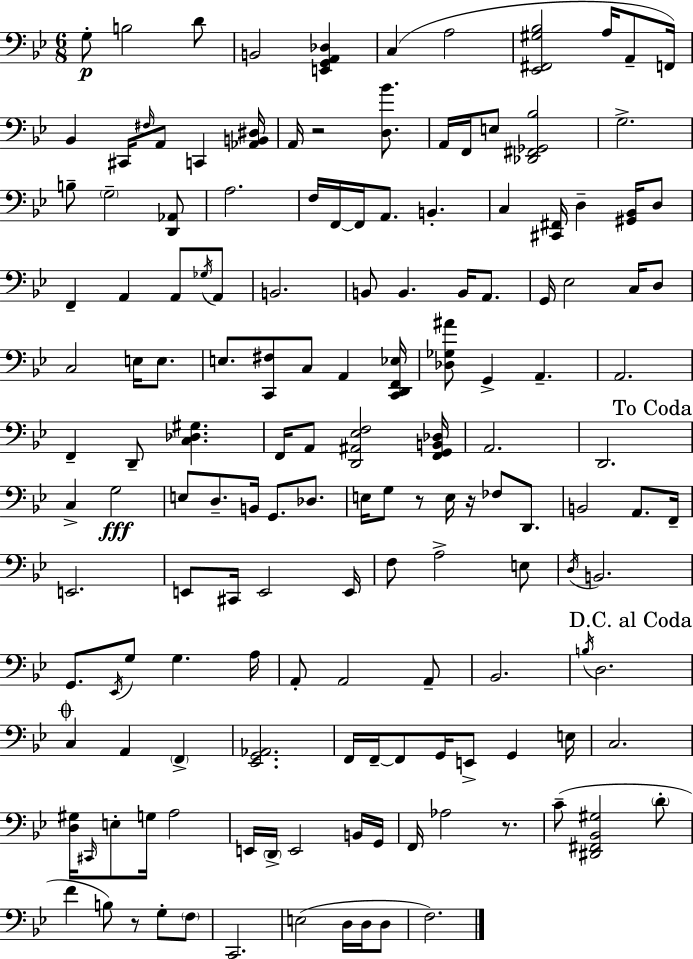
G3/e B3/h D4/e B2/h [E2,G2,A2,Db3]/q C3/q A3/h [Eb2,F#2,G#3,Bb3]/h A3/s A2/e F2/s Bb2/q C#2/s {F#3/s} A2/e C2/q [Ab2,B2,D#3]/s A2/s R/h [D3,Bb4]/e. A2/s F2/s E3/e [Db2,F#2,Gb2,Bb3]/h G3/h. B3/e G3/h [D2,Ab2]/e A3/h. F3/s F2/s F2/s A2/e. B2/q. C3/q [C#2,F#2]/s D3/q [G#2,Bb2]/s D3/e F2/q A2/q A2/e {Gb3/s} A2/e B2/h. B2/e B2/q. B2/s A2/e. G2/s Eb3/h C3/s D3/e C3/h E3/s E3/e. E3/e. [C2,F#3]/e C3/e A2/q [C2,D2,F2,Eb3]/s [Db3,Gb3,A#4]/e G2/q A2/q. A2/h. F2/q D2/e [C3,Db3,G#3]/q. F2/s A2/e [D2,A#2,Eb3,F3]/h [F2,G2,B2,Db3]/s A2/h. D2/h. C3/q G3/h E3/e D3/e. B2/s G2/e. Db3/e. E3/s G3/e R/e E3/s R/s Fb3/e D2/e. B2/h A2/e. F2/s E2/h. E2/e C#2/s E2/h E2/s F3/e A3/h E3/e {D3/s} B2/h. G2/e. {Eb2/s} G3/e G3/q. A3/s A2/e A2/h A2/e Bb2/h. {B3/s} D3/h. C3/q A2/q F2/q [Eb2,G2,Ab2]/h. F2/s F2/s F2/e G2/s E2/e G2/q E3/s C3/h. [D3,G#3]/s {C#2/s} E3/e G3/s A3/h E2/s D2/s E2/h B2/s G2/s F2/s Ab3/h R/e. C4/e [D#2,F#2,Bb2,G#3]/h D4/e F4/q B3/e R/e G3/e F3/e C2/h. E3/h D3/s D3/s D3/e F3/h.